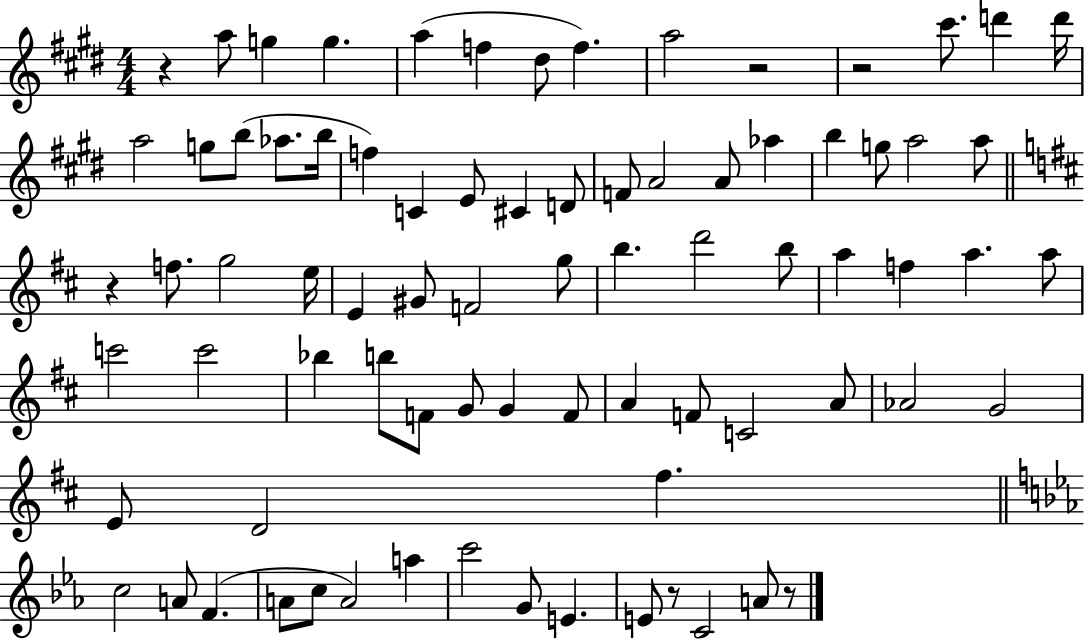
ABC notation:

X:1
T:
M:4/4
L:1/8
K:E
z2 a =g2 =g3 | (a2 =f2 d =f3) | a4 z4 | z4 c'3/2 =d'2 =d'/2 |
a4 =g (b _a3/2 b/2 | =f2) =C2 E ^C2 =D | =F A4 A _a2 | b2 =g a4 a ||
K:Bm
z2 =f3/2 g4 e/2 | E2 ^G =F4 =g | b3 d'4 b | a2 =f2 a3 a |
=c'4 =c'4 | _b2 =b =F G G2 =F | A2 =F =C4 A | _A4 G4 |
E D4 f3 ||
K:Eb
c4 =A (F3 | =A c =A4) =a2 | c'4 G =E3 | =E z C4 =A z |]